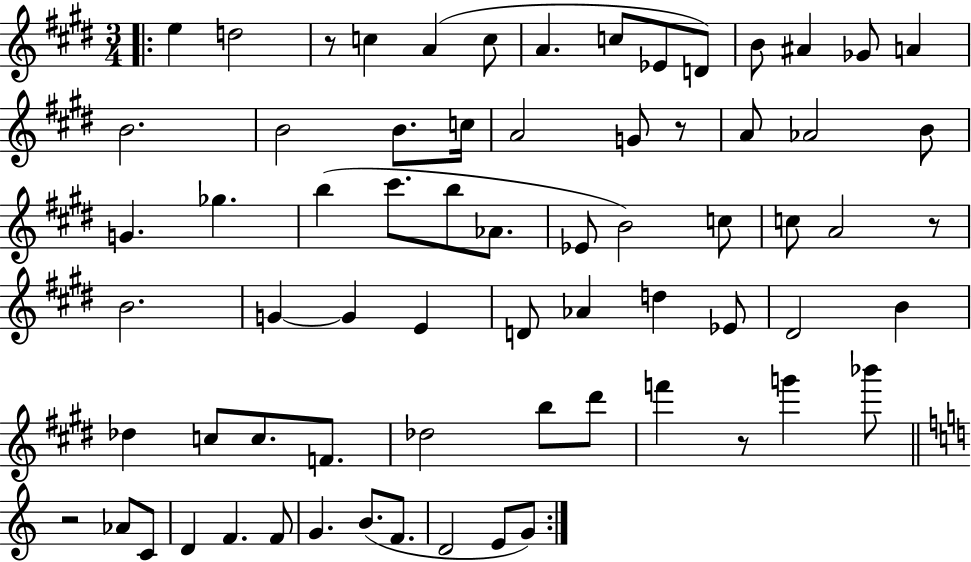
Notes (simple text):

E5/q D5/h R/e C5/q A4/q C5/e A4/q. C5/e Eb4/e D4/e B4/e A#4/q Gb4/e A4/q B4/h. B4/h B4/e. C5/s A4/h G4/e R/e A4/e Ab4/h B4/e G4/q. Gb5/q. B5/q C#6/e. B5/e Ab4/e. Eb4/e B4/h C5/e C5/e A4/h R/e B4/h. G4/q G4/q E4/q D4/e Ab4/q D5/q Eb4/e D#4/h B4/q Db5/q C5/e C5/e. F4/e. Db5/h B5/e D#6/e F6/q R/e G6/q Bb6/e R/h Ab4/e C4/e D4/q F4/q. F4/e G4/q. B4/e. F4/e. D4/h E4/e G4/e